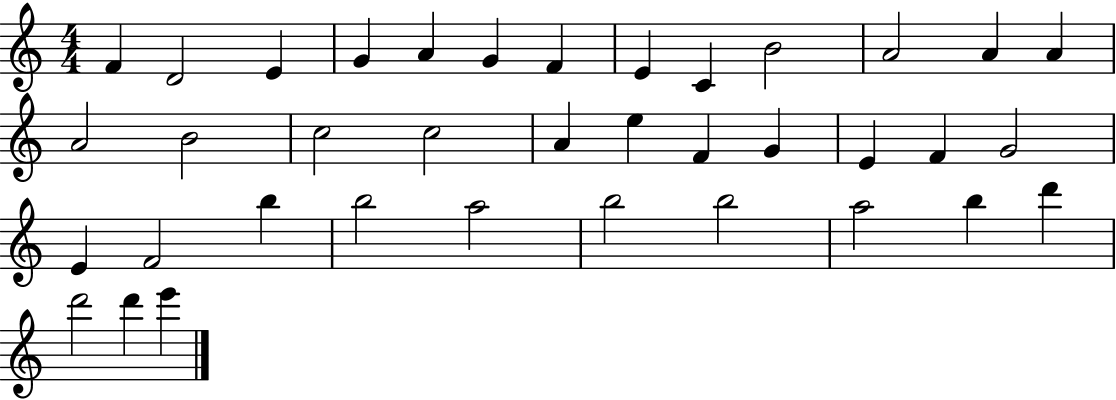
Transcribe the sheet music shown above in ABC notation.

X:1
T:
M:4/4
L:1/8
K:C
F2 D4 E2 | G2 A2 G2 F2 | E2 C2 B4 | A4 A2 A2 |
A4 B4 | c4 c4 | A2 e2 F2 G2 | E2 F2 G4 |
E2 F4 b2 | b4 a4 | b4 b4 | a4 b2 d'2 |
d'4 d'2 e'2 |]